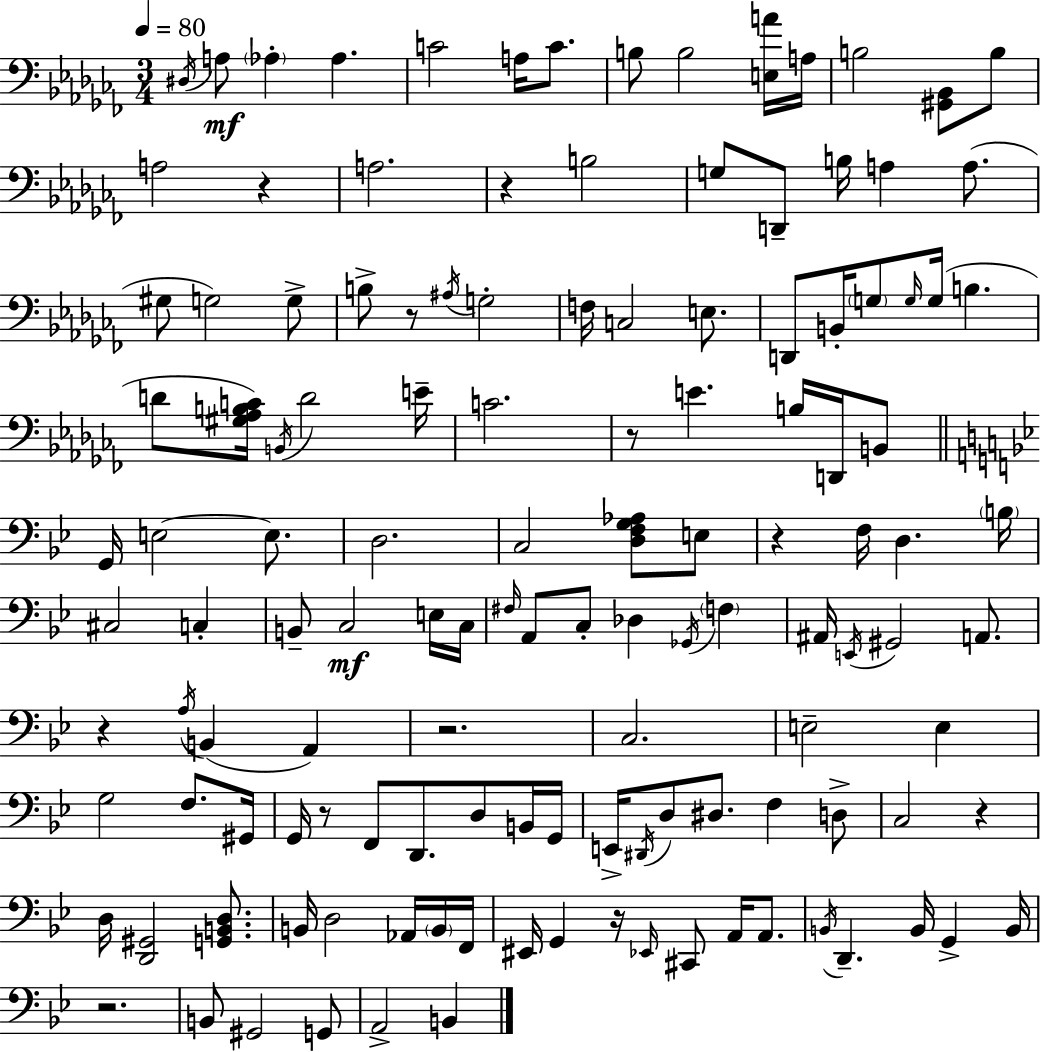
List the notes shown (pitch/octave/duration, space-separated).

{D#3/s} A3/e Ab3/q Ab3/q. C4/h A3/s C4/e. B3/e B3/h [E3,A4]/s A3/s B3/h [G#2,Bb2]/e B3/e A3/h R/q A3/h. R/q B3/h G3/e D2/e B3/s A3/q A3/e. G#3/e G3/h G3/e B3/e R/e {A#3/s} G3/h F3/s C3/h E3/e. D2/e B2/s G3/e {G3/s} G3/s B3/q. D4/e [G#3,Ab3,B3,C4]/s {B2/s} D4/h E4/s C4/h. R/e E4/q. B3/s D2/s B2/e G2/s E3/h E3/e. D3/h. C3/h [D3,F3,G3,Ab3]/e E3/e R/q F3/s D3/q. B3/s C#3/h C3/q B2/e C3/h E3/s C3/s {F#3/s} A2/e C3/e Db3/q {Gb2/s} F3/q A#2/s {E2/s} G#2/h A2/e. R/q {A3/s} B2/q A2/q R/h. C3/h. E3/h E3/q G3/h F3/e. G#2/s G2/s R/e F2/e D2/e. D3/e B2/s G2/s E2/s {D#2/s} D3/e D#3/e. F3/q D3/e C3/h R/q D3/s [D2,G#2]/h [G2,B2,D3]/e. B2/s D3/h Ab2/s B2/s F2/s E#2/s G2/q R/s {Eb2/s} C#2/e A2/s A2/e. {B2/s} D2/q. B2/s G2/q B2/s R/h. B2/e G#2/h G2/e A2/h B2/q